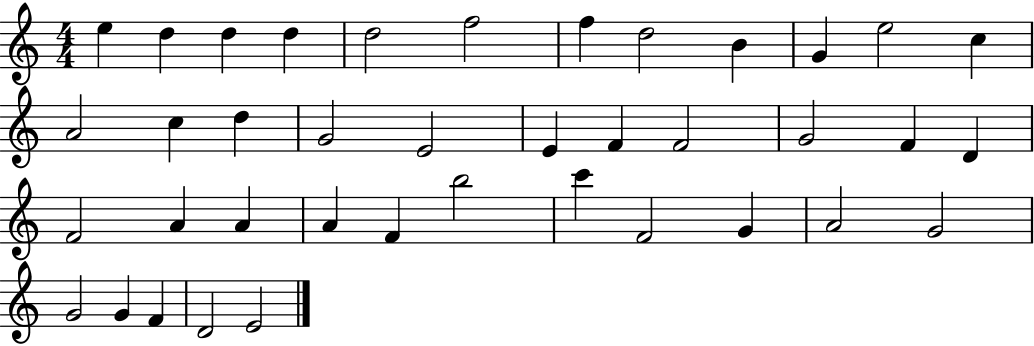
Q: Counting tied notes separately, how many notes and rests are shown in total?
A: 39